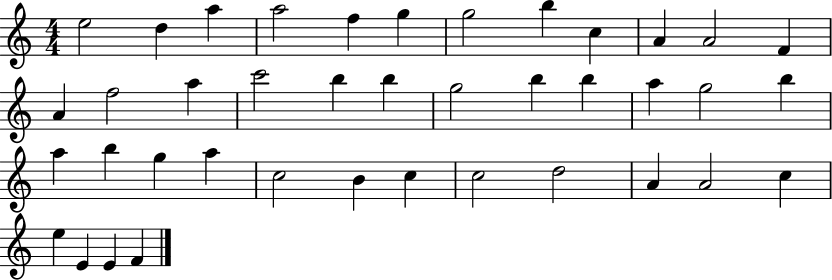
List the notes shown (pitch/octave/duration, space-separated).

E5/h D5/q A5/q A5/h F5/q G5/q G5/h B5/q C5/q A4/q A4/h F4/q A4/q F5/h A5/q C6/h B5/q B5/q G5/h B5/q B5/q A5/q G5/h B5/q A5/q B5/q G5/q A5/q C5/h B4/q C5/q C5/h D5/h A4/q A4/h C5/q E5/q E4/q E4/q F4/q